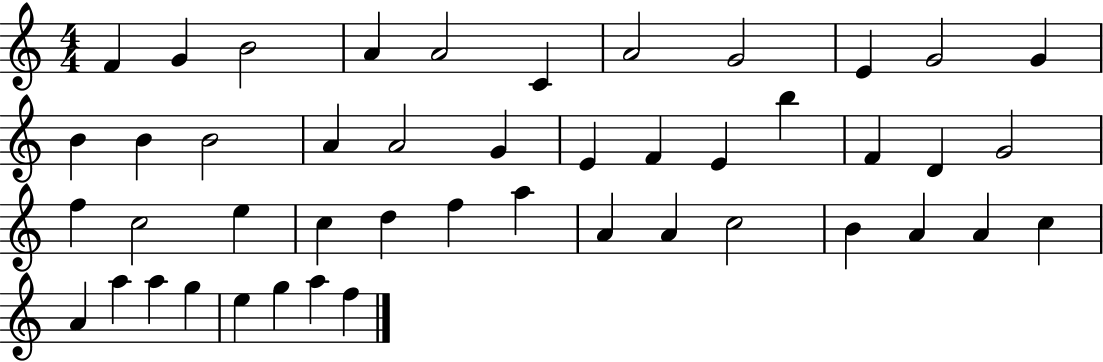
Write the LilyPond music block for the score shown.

{
  \clef treble
  \numericTimeSignature
  \time 4/4
  \key c \major
  f'4 g'4 b'2 | a'4 a'2 c'4 | a'2 g'2 | e'4 g'2 g'4 | \break b'4 b'4 b'2 | a'4 a'2 g'4 | e'4 f'4 e'4 b''4 | f'4 d'4 g'2 | \break f''4 c''2 e''4 | c''4 d''4 f''4 a''4 | a'4 a'4 c''2 | b'4 a'4 a'4 c''4 | \break a'4 a''4 a''4 g''4 | e''4 g''4 a''4 f''4 | \bar "|."
}